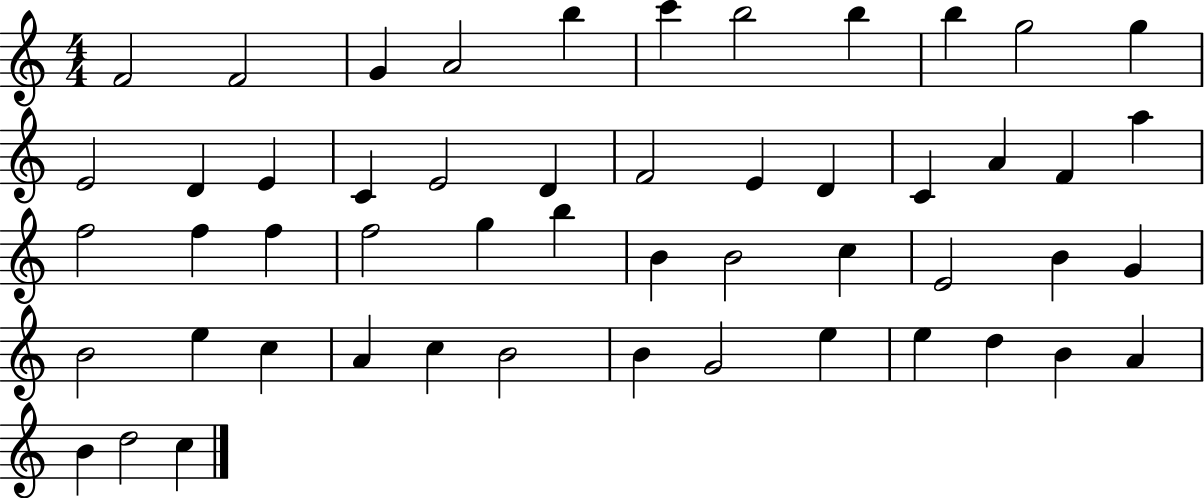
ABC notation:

X:1
T:
M:4/4
L:1/8
K:C
F4 F4 | G2 A4 b2 | c'2 b4 b2 | b2 g4 g2 |
E4 D2 E2 | C2 E4 D2 | F4 E2 D2 | C2 A2 F2 a2 |
f4 f2 f2 | f4 g2 b2 | B2 B4 c2 | E4 B2 G2 |
B4 e2 c2 | A2 c2 B4 | B2 G4 e2 | e2 d2 B2 A2 |
B2 d4 c2 |]